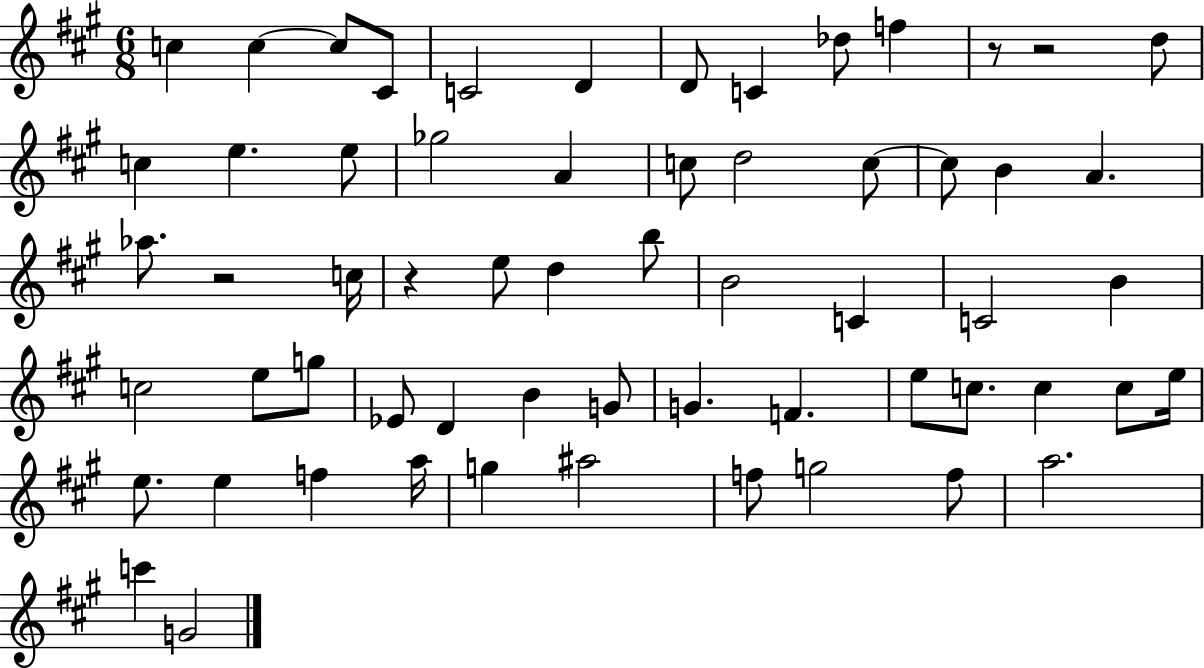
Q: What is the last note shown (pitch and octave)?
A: G4